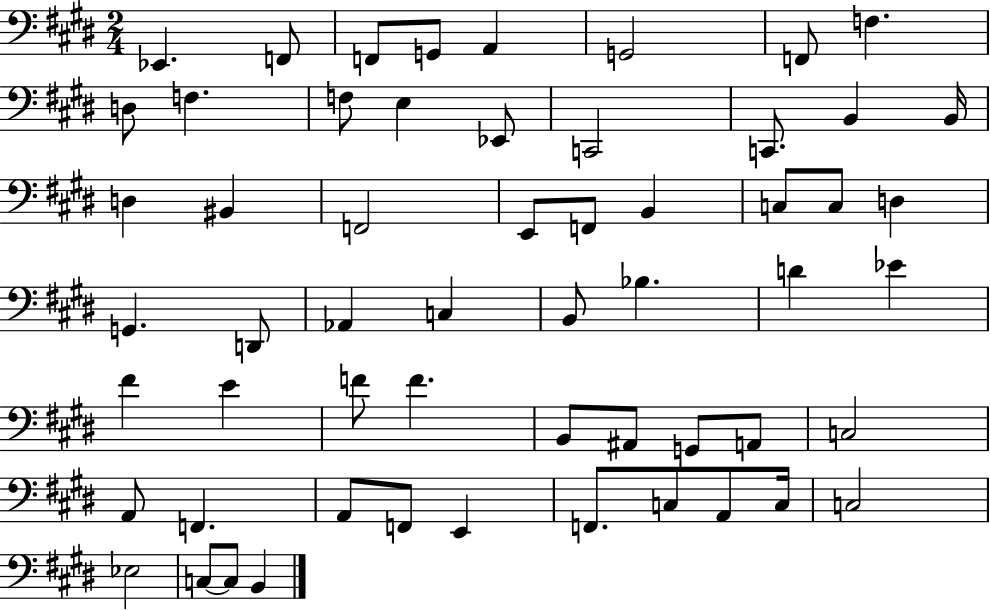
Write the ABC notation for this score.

X:1
T:
M:2/4
L:1/8
K:E clef=bass
_E,,3 =F,, | =F,, =G,, A,,2 | =G,,4 | =F,, =F,3 |
=D, =F,3 | =F, E,2 _E,, | =C,,4 | =C,,3/2 B,,2 B,,/2 |
=D,2 ^B,,2 | =F,,4 | E,, =F,, B,,2 | =C, =C, =D,2 |
=G,,3 =D,, | _A,,2 =C,2 | B,, _B,3 | =D2 _E2 |
F2 E2 | =F =F3 | B,, ^A,, =G,, =A,, | =C,4 |
A,, =F,,3 | A,, =F,, E,,2 | =F,,3/2 =C, A,, =C,/2 | =C,4 |
_E,4 | =C,- =C, B,,2 |]